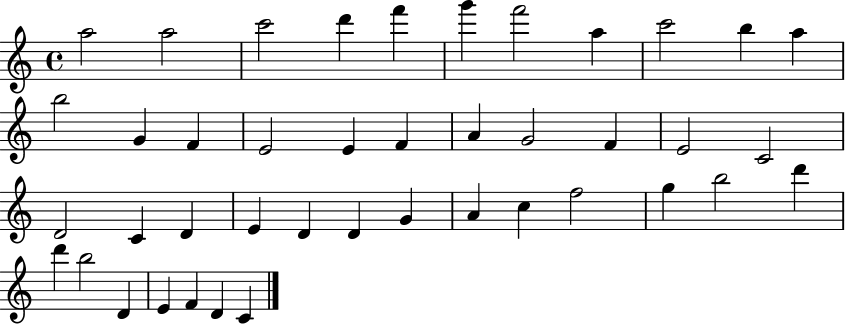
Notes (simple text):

A5/h A5/h C6/h D6/q F6/q G6/q F6/h A5/q C6/h B5/q A5/q B5/h G4/q F4/q E4/h E4/q F4/q A4/q G4/h F4/q E4/h C4/h D4/h C4/q D4/q E4/q D4/q D4/q G4/q A4/q C5/q F5/h G5/q B5/h D6/q D6/q B5/h D4/q E4/q F4/q D4/q C4/q